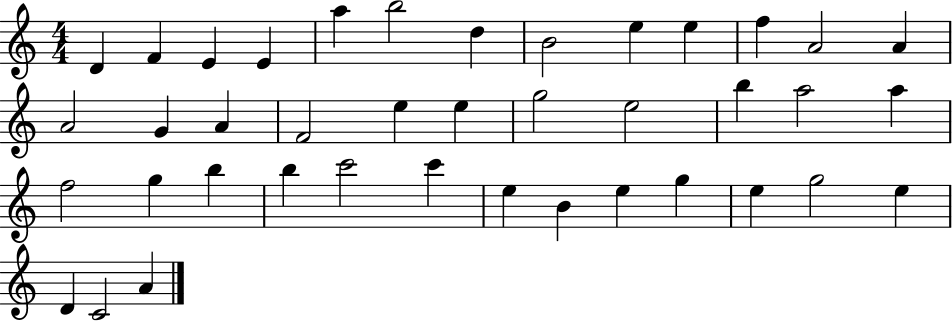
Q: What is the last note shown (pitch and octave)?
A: A4